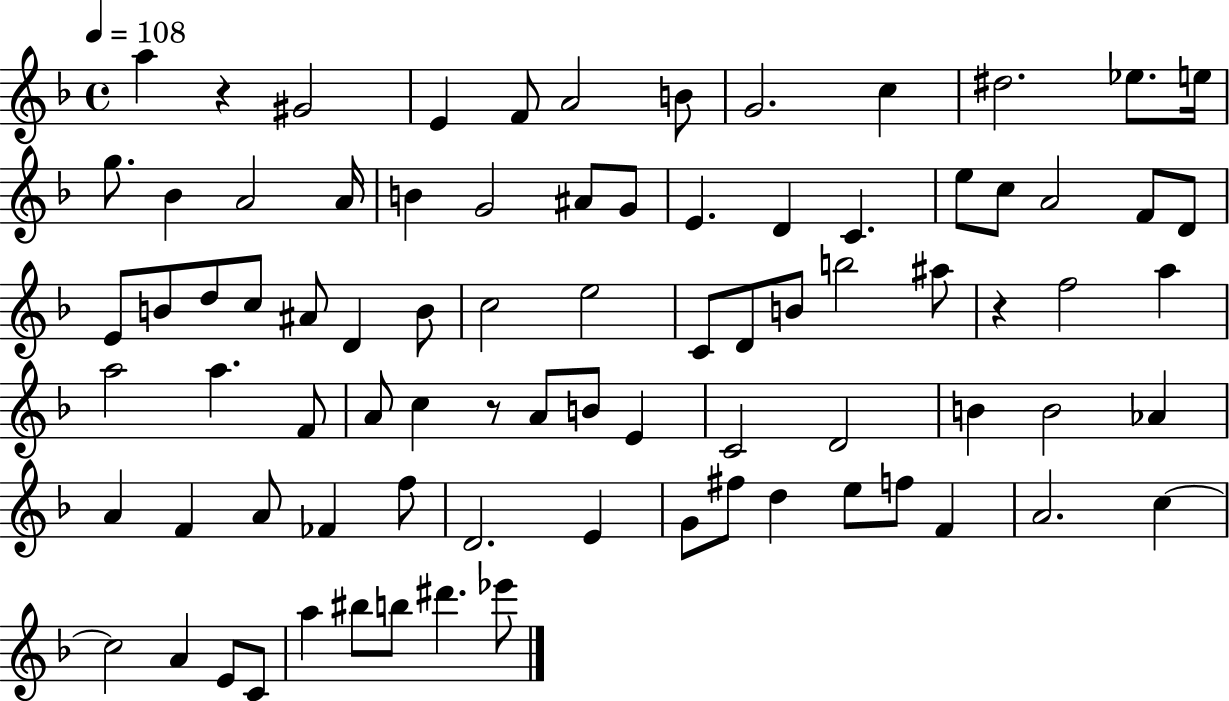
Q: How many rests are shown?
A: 3